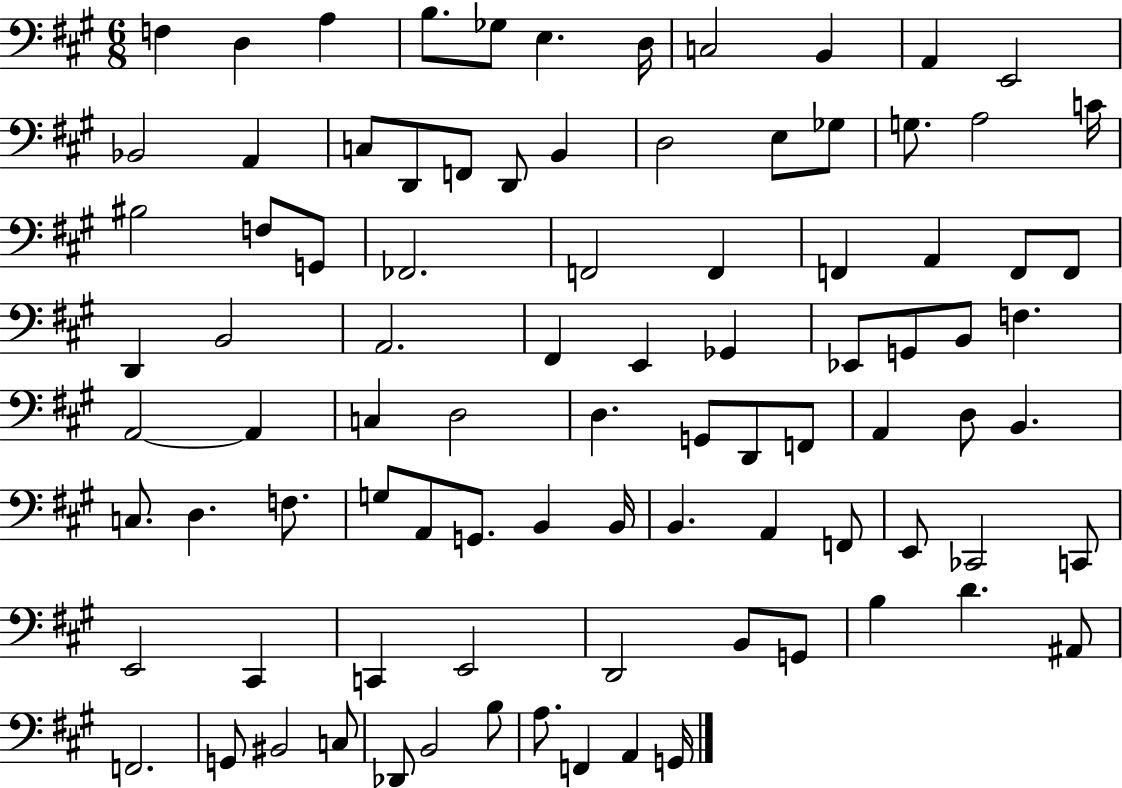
{
  \clef bass
  \numericTimeSignature
  \time 6/8
  \key a \major
  f4 d4 a4 | b8. ges8 e4. d16 | c2 b,4 | a,4 e,2 | \break bes,2 a,4 | c8 d,8 f,8 d,8 b,4 | d2 e8 ges8 | g8. a2 c'16 | \break bis2 f8 g,8 | fes,2. | f,2 f,4 | f,4 a,4 f,8 f,8 | \break d,4 b,2 | a,2. | fis,4 e,4 ges,4 | ees,8 g,8 b,8 f4. | \break a,2~ a,4 | c4 d2 | d4. g,8 d,8 f,8 | a,4 d8 b,4. | \break c8. d4. f8. | g8 a,8 g,8. b,4 b,16 | b,4. a,4 f,8 | e,8 ces,2 c,8 | \break e,2 cis,4 | c,4 e,2 | d,2 b,8 g,8 | b4 d'4. ais,8 | \break f,2. | g,8 bis,2 c8 | des,8 b,2 b8 | a8. f,4 a,4 g,16 | \break \bar "|."
}